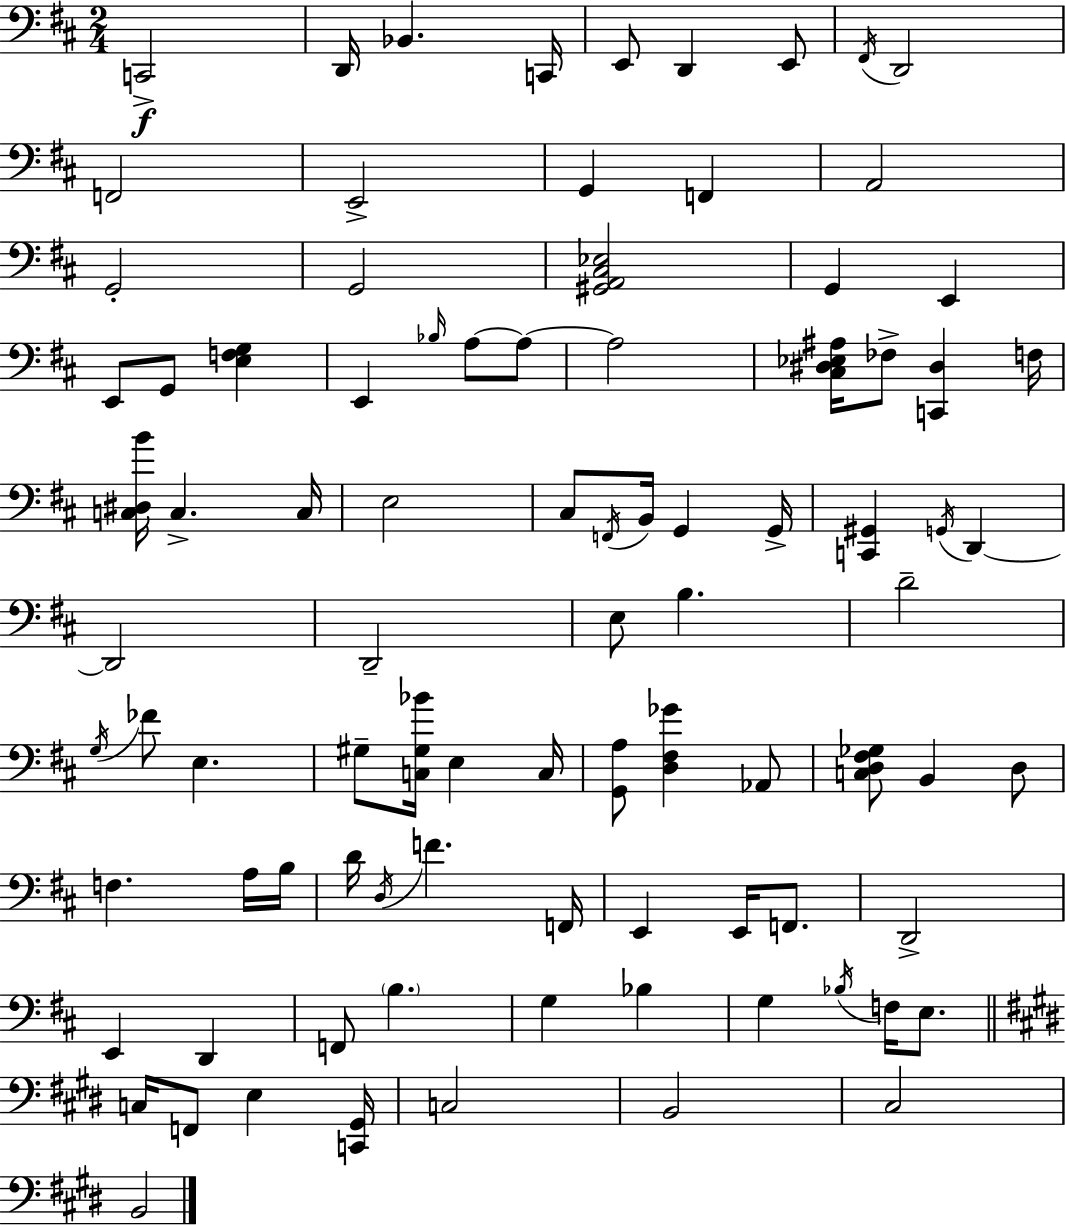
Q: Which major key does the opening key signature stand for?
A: D major